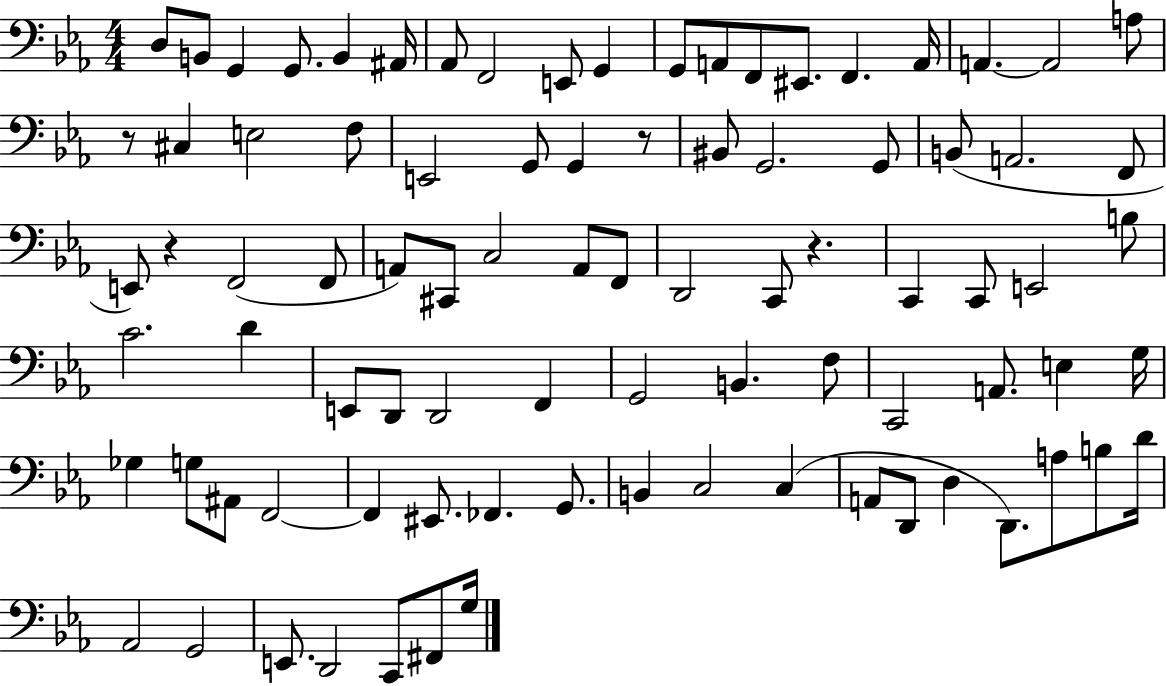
{
  \clef bass
  \numericTimeSignature
  \time 4/4
  \key ees \major
  d8 b,8 g,4 g,8. b,4 ais,16 | aes,8 f,2 e,8 g,4 | g,8 a,8 f,8 eis,8. f,4. a,16 | a,4.~ a,2 a8 | \break r8 cis4 e2 f8 | e,2 g,8 g,4 r8 | bis,8 g,2. g,8 | b,8( a,2. f,8 | \break e,8) r4 f,2( f,8 | a,8) cis,8 c2 a,8 f,8 | d,2 c,8 r4. | c,4 c,8 e,2 b8 | \break c'2. d'4 | e,8 d,8 d,2 f,4 | g,2 b,4. f8 | c,2 a,8. e4 g16 | \break ges4 g8 ais,8 f,2~ | f,4 eis,8. fes,4. g,8. | b,4 c2 c4( | a,8 d,8 d4 d,8.) a8 b8 d'16 | \break aes,2 g,2 | e,8. d,2 c,8 fis,8 g16 | \bar "|."
}